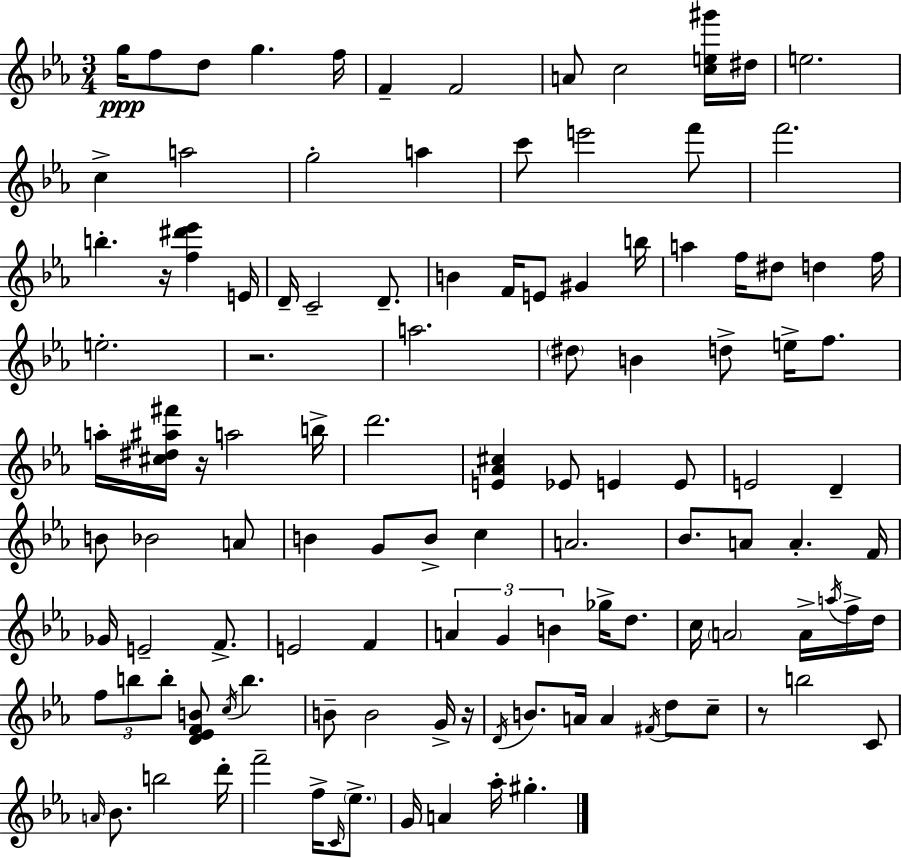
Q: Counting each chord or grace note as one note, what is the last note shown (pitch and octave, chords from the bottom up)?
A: G#5